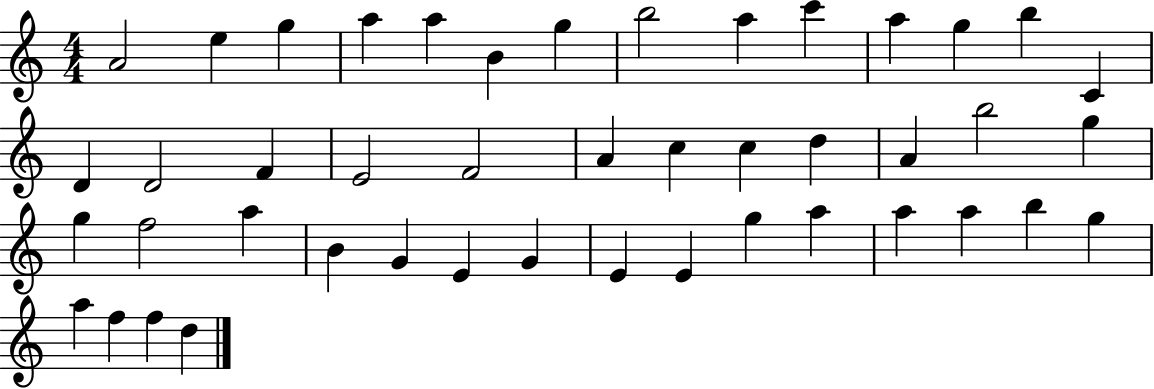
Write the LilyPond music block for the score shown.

{
  \clef treble
  \numericTimeSignature
  \time 4/4
  \key c \major
  a'2 e''4 g''4 | a''4 a''4 b'4 g''4 | b''2 a''4 c'''4 | a''4 g''4 b''4 c'4 | \break d'4 d'2 f'4 | e'2 f'2 | a'4 c''4 c''4 d''4 | a'4 b''2 g''4 | \break g''4 f''2 a''4 | b'4 g'4 e'4 g'4 | e'4 e'4 g''4 a''4 | a''4 a''4 b''4 g''4 | \break a''4 f''4 f''4 d''4 | \bar "|."
}